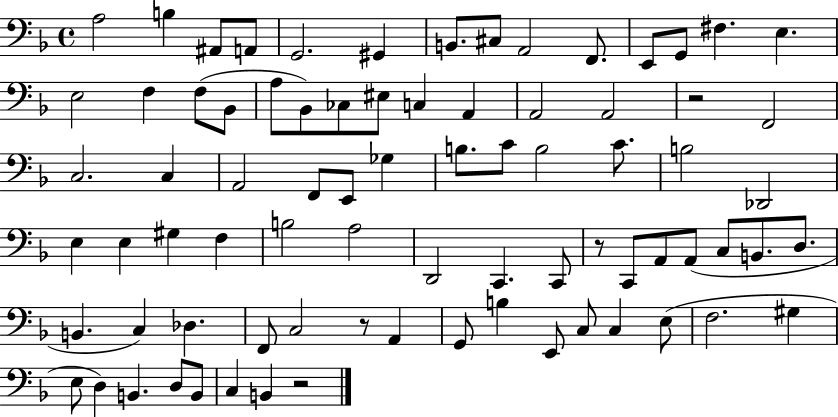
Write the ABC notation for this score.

X:1
T:
M:C
L:1/8
K:F clef=bass
A,4 =B,2 ^A,, =A,, | G,,6 ^G,,2 | =B,,3/2 ^C, A,,4 F,,3/2 | E,, G,, ^F,3 E,3 |
E,4 F,2 (F, B,, | A, B,,) _C, ^E, =C,2 A,,2 | A,,4 A,,4 | z4 F,,4 |
C,6 C,2 | A,,4 F,, E,, _G,2 | =B,3/2 C =B,4 C3/2 | =B,4 _D,,4 |
E,2 E,2 ^G,2 F,2 | =B,4 A,4 | D,,4 C,,3 C,, | z C,, A,, (A,, C, =B,,3/2 D,3/2 |
=B,,3 C,2) _D,3 | F,, C,4 z A,,2 | G,, =B,2 E,, C, C,2 (E, | F,6 ^G,2 |
E, D,2) =B,,3 D, =B,, | C,2 =B,,2 z4 |]